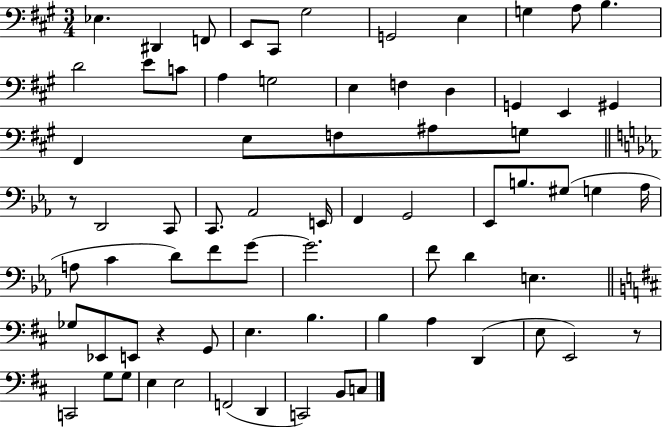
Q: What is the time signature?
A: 3/4